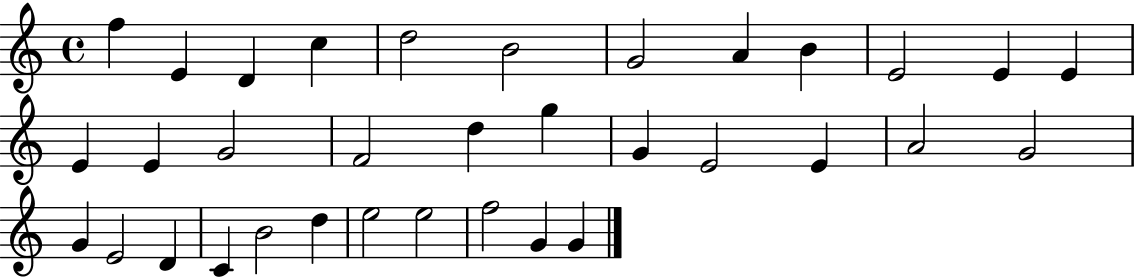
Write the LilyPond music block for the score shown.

{
  \clef treble
  \time 4/4
  \defaultTimeSignature
  \key c \major
  f''4 e'4 d'4 c''4 | d''2 b'2 | g'2 a'4 b'4 | e'2 e'4 e'4 | \break e'4 e'4 g'2 | f'2 d''4 g''4 | g'4 e'2 e'4 | a'2 g'2 | \break g'4 e'2 d'4 | c'4 b'2 d''4 | e''2 e''2 | f''2 g'4 g'4 | \break \bar "|."
}